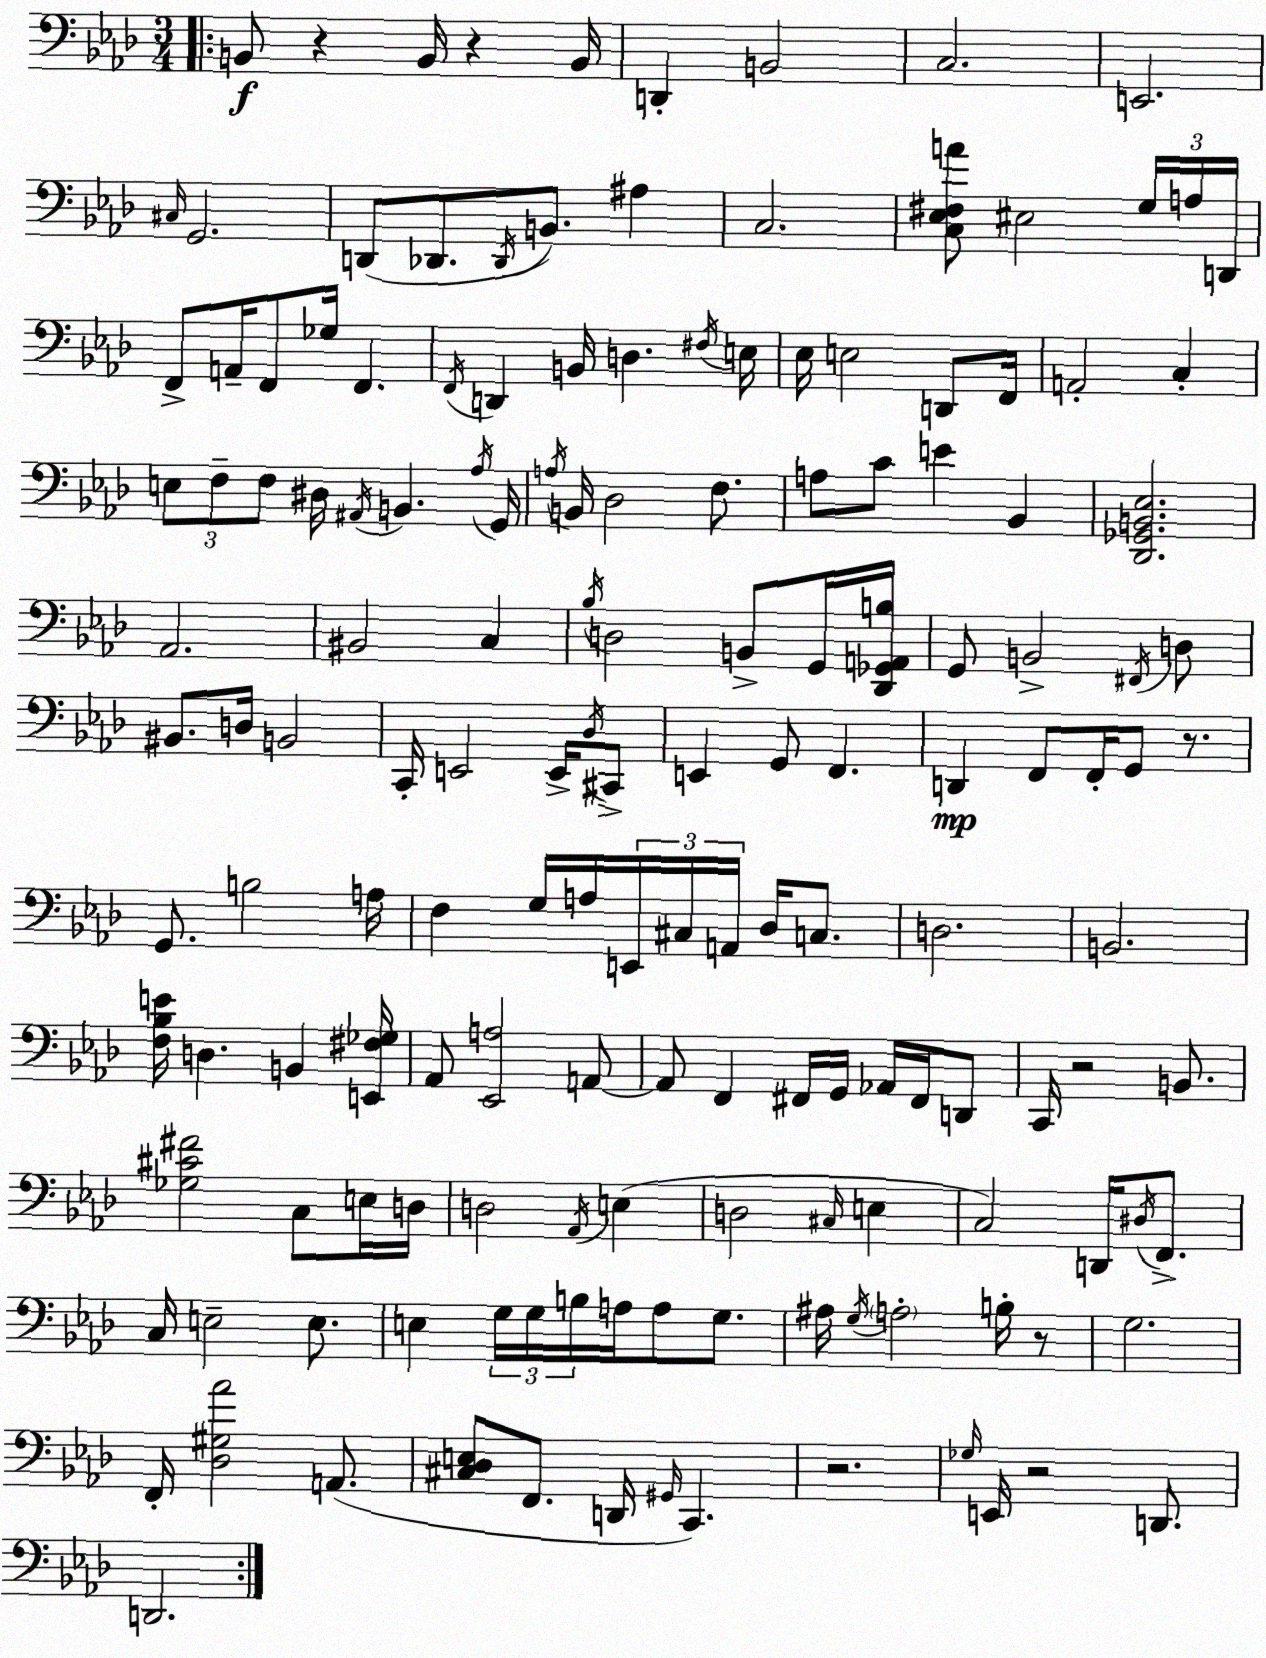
X:1
T:
M:3/4
L:1/8
K:Fm clef=bass
|: !f!=B,, z2 =B,,/2 z2 =B,,/2 | .=D,,2 =B,,4 | C,6 | =E,,6 |
{^C,/2} G,,6 | (=D,, _D,,3/2 {/_D,,/2} =B,,3/2) ^A,2 | C,6 | [C,E,^F,=A] ^E,4 (3G,/2 =A,/2 =D,,/2 |
!accent!F,, !tenuto!=A,,/2 F,, _G,/2 F,,3 | {/F,,/2} =D,,2 =B,,/2 =D,3 {/^F,/2} =E,/2 | E,/2 =E,4 =D,, F,,/2 | .=A,,4 .C,2 |
(3=E, !tenuto!F, F, ^D,/2 {/^A,,/2} =B,,3 {/_A,/2} G,,/2 | {/=A,/2} =B,,/2 D,4 F,3/2 | =A, C =E2 B,,2 | [D,,_G,,=B,,E,]6 |
A,,6 | ^B,,4 C,2 | {/B,/2} =D,4 !accent!=B,, G,,/2 [_D,,_G,,=A,,=B,]/2 | G,, !accent!=B,,4 {/^F,,/2} =D, |
^B,,3/2 =D,/2 =B,,4 | .C,,/2 =E,,4 !accent!=E,,/2 {/D,/2} !accent!^C,, | =E,,2 G,, F,,3 | !mp!=D,,2 F,, .F,,/2 G,, z3/2 |
G,,3/2 =B,4 =A,/2 | F,2 G,/2 =A,/2 (3=E,,/2 ^C,/2 =A,,/2 D,/2 =C,3/2 | =D,6 | =B,,6 |
[F,B,=E]/2 =D,3 =B,,2 [=E,,^F,_G,]/2 | A,, [E,,=A,]4 =A,,- | =A,, F,,2 ^F,,/2 G,,/2 _A,,/2 ^F,,/2 =D,, | C,,/2 z4 =B,,3/2 |
[_G,^C^F]4 =C, =E,/2 =D,/2 | =D,4 {/A,,/2} (=E,2 | =D,4 {^C,/2} =E,2 | C,4) =D,,/2 {/^D,/2} !accent!F,,3/2 |
C,/2 !tenuto!=E,4 =E,3/2 | =E,2 (3G,/2 G,/2 =B,/2 =A,/2 =A, G,3/2 | ^A,/2 {/G,/2} .=A,4 .=B,/2 z | G,6 |
.F,,/2 [D,^G,A]4 (=A,,3/2 | [^C,D,=E,] F,,3/2 =D,,/2 {^G,,/2} =C,,3) | z6 | {_G,/2} =E,,/2 z4 =D,,3/2 |
=D,,6 :|